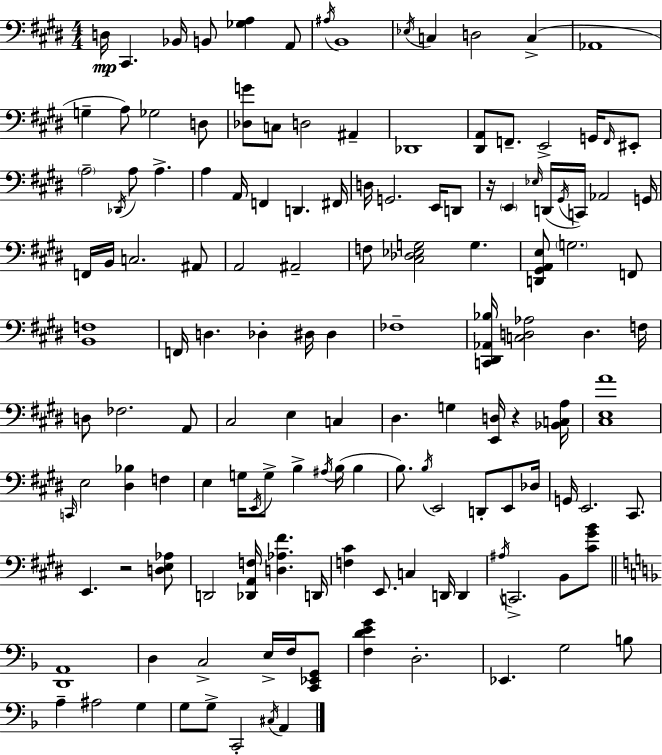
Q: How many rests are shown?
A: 3